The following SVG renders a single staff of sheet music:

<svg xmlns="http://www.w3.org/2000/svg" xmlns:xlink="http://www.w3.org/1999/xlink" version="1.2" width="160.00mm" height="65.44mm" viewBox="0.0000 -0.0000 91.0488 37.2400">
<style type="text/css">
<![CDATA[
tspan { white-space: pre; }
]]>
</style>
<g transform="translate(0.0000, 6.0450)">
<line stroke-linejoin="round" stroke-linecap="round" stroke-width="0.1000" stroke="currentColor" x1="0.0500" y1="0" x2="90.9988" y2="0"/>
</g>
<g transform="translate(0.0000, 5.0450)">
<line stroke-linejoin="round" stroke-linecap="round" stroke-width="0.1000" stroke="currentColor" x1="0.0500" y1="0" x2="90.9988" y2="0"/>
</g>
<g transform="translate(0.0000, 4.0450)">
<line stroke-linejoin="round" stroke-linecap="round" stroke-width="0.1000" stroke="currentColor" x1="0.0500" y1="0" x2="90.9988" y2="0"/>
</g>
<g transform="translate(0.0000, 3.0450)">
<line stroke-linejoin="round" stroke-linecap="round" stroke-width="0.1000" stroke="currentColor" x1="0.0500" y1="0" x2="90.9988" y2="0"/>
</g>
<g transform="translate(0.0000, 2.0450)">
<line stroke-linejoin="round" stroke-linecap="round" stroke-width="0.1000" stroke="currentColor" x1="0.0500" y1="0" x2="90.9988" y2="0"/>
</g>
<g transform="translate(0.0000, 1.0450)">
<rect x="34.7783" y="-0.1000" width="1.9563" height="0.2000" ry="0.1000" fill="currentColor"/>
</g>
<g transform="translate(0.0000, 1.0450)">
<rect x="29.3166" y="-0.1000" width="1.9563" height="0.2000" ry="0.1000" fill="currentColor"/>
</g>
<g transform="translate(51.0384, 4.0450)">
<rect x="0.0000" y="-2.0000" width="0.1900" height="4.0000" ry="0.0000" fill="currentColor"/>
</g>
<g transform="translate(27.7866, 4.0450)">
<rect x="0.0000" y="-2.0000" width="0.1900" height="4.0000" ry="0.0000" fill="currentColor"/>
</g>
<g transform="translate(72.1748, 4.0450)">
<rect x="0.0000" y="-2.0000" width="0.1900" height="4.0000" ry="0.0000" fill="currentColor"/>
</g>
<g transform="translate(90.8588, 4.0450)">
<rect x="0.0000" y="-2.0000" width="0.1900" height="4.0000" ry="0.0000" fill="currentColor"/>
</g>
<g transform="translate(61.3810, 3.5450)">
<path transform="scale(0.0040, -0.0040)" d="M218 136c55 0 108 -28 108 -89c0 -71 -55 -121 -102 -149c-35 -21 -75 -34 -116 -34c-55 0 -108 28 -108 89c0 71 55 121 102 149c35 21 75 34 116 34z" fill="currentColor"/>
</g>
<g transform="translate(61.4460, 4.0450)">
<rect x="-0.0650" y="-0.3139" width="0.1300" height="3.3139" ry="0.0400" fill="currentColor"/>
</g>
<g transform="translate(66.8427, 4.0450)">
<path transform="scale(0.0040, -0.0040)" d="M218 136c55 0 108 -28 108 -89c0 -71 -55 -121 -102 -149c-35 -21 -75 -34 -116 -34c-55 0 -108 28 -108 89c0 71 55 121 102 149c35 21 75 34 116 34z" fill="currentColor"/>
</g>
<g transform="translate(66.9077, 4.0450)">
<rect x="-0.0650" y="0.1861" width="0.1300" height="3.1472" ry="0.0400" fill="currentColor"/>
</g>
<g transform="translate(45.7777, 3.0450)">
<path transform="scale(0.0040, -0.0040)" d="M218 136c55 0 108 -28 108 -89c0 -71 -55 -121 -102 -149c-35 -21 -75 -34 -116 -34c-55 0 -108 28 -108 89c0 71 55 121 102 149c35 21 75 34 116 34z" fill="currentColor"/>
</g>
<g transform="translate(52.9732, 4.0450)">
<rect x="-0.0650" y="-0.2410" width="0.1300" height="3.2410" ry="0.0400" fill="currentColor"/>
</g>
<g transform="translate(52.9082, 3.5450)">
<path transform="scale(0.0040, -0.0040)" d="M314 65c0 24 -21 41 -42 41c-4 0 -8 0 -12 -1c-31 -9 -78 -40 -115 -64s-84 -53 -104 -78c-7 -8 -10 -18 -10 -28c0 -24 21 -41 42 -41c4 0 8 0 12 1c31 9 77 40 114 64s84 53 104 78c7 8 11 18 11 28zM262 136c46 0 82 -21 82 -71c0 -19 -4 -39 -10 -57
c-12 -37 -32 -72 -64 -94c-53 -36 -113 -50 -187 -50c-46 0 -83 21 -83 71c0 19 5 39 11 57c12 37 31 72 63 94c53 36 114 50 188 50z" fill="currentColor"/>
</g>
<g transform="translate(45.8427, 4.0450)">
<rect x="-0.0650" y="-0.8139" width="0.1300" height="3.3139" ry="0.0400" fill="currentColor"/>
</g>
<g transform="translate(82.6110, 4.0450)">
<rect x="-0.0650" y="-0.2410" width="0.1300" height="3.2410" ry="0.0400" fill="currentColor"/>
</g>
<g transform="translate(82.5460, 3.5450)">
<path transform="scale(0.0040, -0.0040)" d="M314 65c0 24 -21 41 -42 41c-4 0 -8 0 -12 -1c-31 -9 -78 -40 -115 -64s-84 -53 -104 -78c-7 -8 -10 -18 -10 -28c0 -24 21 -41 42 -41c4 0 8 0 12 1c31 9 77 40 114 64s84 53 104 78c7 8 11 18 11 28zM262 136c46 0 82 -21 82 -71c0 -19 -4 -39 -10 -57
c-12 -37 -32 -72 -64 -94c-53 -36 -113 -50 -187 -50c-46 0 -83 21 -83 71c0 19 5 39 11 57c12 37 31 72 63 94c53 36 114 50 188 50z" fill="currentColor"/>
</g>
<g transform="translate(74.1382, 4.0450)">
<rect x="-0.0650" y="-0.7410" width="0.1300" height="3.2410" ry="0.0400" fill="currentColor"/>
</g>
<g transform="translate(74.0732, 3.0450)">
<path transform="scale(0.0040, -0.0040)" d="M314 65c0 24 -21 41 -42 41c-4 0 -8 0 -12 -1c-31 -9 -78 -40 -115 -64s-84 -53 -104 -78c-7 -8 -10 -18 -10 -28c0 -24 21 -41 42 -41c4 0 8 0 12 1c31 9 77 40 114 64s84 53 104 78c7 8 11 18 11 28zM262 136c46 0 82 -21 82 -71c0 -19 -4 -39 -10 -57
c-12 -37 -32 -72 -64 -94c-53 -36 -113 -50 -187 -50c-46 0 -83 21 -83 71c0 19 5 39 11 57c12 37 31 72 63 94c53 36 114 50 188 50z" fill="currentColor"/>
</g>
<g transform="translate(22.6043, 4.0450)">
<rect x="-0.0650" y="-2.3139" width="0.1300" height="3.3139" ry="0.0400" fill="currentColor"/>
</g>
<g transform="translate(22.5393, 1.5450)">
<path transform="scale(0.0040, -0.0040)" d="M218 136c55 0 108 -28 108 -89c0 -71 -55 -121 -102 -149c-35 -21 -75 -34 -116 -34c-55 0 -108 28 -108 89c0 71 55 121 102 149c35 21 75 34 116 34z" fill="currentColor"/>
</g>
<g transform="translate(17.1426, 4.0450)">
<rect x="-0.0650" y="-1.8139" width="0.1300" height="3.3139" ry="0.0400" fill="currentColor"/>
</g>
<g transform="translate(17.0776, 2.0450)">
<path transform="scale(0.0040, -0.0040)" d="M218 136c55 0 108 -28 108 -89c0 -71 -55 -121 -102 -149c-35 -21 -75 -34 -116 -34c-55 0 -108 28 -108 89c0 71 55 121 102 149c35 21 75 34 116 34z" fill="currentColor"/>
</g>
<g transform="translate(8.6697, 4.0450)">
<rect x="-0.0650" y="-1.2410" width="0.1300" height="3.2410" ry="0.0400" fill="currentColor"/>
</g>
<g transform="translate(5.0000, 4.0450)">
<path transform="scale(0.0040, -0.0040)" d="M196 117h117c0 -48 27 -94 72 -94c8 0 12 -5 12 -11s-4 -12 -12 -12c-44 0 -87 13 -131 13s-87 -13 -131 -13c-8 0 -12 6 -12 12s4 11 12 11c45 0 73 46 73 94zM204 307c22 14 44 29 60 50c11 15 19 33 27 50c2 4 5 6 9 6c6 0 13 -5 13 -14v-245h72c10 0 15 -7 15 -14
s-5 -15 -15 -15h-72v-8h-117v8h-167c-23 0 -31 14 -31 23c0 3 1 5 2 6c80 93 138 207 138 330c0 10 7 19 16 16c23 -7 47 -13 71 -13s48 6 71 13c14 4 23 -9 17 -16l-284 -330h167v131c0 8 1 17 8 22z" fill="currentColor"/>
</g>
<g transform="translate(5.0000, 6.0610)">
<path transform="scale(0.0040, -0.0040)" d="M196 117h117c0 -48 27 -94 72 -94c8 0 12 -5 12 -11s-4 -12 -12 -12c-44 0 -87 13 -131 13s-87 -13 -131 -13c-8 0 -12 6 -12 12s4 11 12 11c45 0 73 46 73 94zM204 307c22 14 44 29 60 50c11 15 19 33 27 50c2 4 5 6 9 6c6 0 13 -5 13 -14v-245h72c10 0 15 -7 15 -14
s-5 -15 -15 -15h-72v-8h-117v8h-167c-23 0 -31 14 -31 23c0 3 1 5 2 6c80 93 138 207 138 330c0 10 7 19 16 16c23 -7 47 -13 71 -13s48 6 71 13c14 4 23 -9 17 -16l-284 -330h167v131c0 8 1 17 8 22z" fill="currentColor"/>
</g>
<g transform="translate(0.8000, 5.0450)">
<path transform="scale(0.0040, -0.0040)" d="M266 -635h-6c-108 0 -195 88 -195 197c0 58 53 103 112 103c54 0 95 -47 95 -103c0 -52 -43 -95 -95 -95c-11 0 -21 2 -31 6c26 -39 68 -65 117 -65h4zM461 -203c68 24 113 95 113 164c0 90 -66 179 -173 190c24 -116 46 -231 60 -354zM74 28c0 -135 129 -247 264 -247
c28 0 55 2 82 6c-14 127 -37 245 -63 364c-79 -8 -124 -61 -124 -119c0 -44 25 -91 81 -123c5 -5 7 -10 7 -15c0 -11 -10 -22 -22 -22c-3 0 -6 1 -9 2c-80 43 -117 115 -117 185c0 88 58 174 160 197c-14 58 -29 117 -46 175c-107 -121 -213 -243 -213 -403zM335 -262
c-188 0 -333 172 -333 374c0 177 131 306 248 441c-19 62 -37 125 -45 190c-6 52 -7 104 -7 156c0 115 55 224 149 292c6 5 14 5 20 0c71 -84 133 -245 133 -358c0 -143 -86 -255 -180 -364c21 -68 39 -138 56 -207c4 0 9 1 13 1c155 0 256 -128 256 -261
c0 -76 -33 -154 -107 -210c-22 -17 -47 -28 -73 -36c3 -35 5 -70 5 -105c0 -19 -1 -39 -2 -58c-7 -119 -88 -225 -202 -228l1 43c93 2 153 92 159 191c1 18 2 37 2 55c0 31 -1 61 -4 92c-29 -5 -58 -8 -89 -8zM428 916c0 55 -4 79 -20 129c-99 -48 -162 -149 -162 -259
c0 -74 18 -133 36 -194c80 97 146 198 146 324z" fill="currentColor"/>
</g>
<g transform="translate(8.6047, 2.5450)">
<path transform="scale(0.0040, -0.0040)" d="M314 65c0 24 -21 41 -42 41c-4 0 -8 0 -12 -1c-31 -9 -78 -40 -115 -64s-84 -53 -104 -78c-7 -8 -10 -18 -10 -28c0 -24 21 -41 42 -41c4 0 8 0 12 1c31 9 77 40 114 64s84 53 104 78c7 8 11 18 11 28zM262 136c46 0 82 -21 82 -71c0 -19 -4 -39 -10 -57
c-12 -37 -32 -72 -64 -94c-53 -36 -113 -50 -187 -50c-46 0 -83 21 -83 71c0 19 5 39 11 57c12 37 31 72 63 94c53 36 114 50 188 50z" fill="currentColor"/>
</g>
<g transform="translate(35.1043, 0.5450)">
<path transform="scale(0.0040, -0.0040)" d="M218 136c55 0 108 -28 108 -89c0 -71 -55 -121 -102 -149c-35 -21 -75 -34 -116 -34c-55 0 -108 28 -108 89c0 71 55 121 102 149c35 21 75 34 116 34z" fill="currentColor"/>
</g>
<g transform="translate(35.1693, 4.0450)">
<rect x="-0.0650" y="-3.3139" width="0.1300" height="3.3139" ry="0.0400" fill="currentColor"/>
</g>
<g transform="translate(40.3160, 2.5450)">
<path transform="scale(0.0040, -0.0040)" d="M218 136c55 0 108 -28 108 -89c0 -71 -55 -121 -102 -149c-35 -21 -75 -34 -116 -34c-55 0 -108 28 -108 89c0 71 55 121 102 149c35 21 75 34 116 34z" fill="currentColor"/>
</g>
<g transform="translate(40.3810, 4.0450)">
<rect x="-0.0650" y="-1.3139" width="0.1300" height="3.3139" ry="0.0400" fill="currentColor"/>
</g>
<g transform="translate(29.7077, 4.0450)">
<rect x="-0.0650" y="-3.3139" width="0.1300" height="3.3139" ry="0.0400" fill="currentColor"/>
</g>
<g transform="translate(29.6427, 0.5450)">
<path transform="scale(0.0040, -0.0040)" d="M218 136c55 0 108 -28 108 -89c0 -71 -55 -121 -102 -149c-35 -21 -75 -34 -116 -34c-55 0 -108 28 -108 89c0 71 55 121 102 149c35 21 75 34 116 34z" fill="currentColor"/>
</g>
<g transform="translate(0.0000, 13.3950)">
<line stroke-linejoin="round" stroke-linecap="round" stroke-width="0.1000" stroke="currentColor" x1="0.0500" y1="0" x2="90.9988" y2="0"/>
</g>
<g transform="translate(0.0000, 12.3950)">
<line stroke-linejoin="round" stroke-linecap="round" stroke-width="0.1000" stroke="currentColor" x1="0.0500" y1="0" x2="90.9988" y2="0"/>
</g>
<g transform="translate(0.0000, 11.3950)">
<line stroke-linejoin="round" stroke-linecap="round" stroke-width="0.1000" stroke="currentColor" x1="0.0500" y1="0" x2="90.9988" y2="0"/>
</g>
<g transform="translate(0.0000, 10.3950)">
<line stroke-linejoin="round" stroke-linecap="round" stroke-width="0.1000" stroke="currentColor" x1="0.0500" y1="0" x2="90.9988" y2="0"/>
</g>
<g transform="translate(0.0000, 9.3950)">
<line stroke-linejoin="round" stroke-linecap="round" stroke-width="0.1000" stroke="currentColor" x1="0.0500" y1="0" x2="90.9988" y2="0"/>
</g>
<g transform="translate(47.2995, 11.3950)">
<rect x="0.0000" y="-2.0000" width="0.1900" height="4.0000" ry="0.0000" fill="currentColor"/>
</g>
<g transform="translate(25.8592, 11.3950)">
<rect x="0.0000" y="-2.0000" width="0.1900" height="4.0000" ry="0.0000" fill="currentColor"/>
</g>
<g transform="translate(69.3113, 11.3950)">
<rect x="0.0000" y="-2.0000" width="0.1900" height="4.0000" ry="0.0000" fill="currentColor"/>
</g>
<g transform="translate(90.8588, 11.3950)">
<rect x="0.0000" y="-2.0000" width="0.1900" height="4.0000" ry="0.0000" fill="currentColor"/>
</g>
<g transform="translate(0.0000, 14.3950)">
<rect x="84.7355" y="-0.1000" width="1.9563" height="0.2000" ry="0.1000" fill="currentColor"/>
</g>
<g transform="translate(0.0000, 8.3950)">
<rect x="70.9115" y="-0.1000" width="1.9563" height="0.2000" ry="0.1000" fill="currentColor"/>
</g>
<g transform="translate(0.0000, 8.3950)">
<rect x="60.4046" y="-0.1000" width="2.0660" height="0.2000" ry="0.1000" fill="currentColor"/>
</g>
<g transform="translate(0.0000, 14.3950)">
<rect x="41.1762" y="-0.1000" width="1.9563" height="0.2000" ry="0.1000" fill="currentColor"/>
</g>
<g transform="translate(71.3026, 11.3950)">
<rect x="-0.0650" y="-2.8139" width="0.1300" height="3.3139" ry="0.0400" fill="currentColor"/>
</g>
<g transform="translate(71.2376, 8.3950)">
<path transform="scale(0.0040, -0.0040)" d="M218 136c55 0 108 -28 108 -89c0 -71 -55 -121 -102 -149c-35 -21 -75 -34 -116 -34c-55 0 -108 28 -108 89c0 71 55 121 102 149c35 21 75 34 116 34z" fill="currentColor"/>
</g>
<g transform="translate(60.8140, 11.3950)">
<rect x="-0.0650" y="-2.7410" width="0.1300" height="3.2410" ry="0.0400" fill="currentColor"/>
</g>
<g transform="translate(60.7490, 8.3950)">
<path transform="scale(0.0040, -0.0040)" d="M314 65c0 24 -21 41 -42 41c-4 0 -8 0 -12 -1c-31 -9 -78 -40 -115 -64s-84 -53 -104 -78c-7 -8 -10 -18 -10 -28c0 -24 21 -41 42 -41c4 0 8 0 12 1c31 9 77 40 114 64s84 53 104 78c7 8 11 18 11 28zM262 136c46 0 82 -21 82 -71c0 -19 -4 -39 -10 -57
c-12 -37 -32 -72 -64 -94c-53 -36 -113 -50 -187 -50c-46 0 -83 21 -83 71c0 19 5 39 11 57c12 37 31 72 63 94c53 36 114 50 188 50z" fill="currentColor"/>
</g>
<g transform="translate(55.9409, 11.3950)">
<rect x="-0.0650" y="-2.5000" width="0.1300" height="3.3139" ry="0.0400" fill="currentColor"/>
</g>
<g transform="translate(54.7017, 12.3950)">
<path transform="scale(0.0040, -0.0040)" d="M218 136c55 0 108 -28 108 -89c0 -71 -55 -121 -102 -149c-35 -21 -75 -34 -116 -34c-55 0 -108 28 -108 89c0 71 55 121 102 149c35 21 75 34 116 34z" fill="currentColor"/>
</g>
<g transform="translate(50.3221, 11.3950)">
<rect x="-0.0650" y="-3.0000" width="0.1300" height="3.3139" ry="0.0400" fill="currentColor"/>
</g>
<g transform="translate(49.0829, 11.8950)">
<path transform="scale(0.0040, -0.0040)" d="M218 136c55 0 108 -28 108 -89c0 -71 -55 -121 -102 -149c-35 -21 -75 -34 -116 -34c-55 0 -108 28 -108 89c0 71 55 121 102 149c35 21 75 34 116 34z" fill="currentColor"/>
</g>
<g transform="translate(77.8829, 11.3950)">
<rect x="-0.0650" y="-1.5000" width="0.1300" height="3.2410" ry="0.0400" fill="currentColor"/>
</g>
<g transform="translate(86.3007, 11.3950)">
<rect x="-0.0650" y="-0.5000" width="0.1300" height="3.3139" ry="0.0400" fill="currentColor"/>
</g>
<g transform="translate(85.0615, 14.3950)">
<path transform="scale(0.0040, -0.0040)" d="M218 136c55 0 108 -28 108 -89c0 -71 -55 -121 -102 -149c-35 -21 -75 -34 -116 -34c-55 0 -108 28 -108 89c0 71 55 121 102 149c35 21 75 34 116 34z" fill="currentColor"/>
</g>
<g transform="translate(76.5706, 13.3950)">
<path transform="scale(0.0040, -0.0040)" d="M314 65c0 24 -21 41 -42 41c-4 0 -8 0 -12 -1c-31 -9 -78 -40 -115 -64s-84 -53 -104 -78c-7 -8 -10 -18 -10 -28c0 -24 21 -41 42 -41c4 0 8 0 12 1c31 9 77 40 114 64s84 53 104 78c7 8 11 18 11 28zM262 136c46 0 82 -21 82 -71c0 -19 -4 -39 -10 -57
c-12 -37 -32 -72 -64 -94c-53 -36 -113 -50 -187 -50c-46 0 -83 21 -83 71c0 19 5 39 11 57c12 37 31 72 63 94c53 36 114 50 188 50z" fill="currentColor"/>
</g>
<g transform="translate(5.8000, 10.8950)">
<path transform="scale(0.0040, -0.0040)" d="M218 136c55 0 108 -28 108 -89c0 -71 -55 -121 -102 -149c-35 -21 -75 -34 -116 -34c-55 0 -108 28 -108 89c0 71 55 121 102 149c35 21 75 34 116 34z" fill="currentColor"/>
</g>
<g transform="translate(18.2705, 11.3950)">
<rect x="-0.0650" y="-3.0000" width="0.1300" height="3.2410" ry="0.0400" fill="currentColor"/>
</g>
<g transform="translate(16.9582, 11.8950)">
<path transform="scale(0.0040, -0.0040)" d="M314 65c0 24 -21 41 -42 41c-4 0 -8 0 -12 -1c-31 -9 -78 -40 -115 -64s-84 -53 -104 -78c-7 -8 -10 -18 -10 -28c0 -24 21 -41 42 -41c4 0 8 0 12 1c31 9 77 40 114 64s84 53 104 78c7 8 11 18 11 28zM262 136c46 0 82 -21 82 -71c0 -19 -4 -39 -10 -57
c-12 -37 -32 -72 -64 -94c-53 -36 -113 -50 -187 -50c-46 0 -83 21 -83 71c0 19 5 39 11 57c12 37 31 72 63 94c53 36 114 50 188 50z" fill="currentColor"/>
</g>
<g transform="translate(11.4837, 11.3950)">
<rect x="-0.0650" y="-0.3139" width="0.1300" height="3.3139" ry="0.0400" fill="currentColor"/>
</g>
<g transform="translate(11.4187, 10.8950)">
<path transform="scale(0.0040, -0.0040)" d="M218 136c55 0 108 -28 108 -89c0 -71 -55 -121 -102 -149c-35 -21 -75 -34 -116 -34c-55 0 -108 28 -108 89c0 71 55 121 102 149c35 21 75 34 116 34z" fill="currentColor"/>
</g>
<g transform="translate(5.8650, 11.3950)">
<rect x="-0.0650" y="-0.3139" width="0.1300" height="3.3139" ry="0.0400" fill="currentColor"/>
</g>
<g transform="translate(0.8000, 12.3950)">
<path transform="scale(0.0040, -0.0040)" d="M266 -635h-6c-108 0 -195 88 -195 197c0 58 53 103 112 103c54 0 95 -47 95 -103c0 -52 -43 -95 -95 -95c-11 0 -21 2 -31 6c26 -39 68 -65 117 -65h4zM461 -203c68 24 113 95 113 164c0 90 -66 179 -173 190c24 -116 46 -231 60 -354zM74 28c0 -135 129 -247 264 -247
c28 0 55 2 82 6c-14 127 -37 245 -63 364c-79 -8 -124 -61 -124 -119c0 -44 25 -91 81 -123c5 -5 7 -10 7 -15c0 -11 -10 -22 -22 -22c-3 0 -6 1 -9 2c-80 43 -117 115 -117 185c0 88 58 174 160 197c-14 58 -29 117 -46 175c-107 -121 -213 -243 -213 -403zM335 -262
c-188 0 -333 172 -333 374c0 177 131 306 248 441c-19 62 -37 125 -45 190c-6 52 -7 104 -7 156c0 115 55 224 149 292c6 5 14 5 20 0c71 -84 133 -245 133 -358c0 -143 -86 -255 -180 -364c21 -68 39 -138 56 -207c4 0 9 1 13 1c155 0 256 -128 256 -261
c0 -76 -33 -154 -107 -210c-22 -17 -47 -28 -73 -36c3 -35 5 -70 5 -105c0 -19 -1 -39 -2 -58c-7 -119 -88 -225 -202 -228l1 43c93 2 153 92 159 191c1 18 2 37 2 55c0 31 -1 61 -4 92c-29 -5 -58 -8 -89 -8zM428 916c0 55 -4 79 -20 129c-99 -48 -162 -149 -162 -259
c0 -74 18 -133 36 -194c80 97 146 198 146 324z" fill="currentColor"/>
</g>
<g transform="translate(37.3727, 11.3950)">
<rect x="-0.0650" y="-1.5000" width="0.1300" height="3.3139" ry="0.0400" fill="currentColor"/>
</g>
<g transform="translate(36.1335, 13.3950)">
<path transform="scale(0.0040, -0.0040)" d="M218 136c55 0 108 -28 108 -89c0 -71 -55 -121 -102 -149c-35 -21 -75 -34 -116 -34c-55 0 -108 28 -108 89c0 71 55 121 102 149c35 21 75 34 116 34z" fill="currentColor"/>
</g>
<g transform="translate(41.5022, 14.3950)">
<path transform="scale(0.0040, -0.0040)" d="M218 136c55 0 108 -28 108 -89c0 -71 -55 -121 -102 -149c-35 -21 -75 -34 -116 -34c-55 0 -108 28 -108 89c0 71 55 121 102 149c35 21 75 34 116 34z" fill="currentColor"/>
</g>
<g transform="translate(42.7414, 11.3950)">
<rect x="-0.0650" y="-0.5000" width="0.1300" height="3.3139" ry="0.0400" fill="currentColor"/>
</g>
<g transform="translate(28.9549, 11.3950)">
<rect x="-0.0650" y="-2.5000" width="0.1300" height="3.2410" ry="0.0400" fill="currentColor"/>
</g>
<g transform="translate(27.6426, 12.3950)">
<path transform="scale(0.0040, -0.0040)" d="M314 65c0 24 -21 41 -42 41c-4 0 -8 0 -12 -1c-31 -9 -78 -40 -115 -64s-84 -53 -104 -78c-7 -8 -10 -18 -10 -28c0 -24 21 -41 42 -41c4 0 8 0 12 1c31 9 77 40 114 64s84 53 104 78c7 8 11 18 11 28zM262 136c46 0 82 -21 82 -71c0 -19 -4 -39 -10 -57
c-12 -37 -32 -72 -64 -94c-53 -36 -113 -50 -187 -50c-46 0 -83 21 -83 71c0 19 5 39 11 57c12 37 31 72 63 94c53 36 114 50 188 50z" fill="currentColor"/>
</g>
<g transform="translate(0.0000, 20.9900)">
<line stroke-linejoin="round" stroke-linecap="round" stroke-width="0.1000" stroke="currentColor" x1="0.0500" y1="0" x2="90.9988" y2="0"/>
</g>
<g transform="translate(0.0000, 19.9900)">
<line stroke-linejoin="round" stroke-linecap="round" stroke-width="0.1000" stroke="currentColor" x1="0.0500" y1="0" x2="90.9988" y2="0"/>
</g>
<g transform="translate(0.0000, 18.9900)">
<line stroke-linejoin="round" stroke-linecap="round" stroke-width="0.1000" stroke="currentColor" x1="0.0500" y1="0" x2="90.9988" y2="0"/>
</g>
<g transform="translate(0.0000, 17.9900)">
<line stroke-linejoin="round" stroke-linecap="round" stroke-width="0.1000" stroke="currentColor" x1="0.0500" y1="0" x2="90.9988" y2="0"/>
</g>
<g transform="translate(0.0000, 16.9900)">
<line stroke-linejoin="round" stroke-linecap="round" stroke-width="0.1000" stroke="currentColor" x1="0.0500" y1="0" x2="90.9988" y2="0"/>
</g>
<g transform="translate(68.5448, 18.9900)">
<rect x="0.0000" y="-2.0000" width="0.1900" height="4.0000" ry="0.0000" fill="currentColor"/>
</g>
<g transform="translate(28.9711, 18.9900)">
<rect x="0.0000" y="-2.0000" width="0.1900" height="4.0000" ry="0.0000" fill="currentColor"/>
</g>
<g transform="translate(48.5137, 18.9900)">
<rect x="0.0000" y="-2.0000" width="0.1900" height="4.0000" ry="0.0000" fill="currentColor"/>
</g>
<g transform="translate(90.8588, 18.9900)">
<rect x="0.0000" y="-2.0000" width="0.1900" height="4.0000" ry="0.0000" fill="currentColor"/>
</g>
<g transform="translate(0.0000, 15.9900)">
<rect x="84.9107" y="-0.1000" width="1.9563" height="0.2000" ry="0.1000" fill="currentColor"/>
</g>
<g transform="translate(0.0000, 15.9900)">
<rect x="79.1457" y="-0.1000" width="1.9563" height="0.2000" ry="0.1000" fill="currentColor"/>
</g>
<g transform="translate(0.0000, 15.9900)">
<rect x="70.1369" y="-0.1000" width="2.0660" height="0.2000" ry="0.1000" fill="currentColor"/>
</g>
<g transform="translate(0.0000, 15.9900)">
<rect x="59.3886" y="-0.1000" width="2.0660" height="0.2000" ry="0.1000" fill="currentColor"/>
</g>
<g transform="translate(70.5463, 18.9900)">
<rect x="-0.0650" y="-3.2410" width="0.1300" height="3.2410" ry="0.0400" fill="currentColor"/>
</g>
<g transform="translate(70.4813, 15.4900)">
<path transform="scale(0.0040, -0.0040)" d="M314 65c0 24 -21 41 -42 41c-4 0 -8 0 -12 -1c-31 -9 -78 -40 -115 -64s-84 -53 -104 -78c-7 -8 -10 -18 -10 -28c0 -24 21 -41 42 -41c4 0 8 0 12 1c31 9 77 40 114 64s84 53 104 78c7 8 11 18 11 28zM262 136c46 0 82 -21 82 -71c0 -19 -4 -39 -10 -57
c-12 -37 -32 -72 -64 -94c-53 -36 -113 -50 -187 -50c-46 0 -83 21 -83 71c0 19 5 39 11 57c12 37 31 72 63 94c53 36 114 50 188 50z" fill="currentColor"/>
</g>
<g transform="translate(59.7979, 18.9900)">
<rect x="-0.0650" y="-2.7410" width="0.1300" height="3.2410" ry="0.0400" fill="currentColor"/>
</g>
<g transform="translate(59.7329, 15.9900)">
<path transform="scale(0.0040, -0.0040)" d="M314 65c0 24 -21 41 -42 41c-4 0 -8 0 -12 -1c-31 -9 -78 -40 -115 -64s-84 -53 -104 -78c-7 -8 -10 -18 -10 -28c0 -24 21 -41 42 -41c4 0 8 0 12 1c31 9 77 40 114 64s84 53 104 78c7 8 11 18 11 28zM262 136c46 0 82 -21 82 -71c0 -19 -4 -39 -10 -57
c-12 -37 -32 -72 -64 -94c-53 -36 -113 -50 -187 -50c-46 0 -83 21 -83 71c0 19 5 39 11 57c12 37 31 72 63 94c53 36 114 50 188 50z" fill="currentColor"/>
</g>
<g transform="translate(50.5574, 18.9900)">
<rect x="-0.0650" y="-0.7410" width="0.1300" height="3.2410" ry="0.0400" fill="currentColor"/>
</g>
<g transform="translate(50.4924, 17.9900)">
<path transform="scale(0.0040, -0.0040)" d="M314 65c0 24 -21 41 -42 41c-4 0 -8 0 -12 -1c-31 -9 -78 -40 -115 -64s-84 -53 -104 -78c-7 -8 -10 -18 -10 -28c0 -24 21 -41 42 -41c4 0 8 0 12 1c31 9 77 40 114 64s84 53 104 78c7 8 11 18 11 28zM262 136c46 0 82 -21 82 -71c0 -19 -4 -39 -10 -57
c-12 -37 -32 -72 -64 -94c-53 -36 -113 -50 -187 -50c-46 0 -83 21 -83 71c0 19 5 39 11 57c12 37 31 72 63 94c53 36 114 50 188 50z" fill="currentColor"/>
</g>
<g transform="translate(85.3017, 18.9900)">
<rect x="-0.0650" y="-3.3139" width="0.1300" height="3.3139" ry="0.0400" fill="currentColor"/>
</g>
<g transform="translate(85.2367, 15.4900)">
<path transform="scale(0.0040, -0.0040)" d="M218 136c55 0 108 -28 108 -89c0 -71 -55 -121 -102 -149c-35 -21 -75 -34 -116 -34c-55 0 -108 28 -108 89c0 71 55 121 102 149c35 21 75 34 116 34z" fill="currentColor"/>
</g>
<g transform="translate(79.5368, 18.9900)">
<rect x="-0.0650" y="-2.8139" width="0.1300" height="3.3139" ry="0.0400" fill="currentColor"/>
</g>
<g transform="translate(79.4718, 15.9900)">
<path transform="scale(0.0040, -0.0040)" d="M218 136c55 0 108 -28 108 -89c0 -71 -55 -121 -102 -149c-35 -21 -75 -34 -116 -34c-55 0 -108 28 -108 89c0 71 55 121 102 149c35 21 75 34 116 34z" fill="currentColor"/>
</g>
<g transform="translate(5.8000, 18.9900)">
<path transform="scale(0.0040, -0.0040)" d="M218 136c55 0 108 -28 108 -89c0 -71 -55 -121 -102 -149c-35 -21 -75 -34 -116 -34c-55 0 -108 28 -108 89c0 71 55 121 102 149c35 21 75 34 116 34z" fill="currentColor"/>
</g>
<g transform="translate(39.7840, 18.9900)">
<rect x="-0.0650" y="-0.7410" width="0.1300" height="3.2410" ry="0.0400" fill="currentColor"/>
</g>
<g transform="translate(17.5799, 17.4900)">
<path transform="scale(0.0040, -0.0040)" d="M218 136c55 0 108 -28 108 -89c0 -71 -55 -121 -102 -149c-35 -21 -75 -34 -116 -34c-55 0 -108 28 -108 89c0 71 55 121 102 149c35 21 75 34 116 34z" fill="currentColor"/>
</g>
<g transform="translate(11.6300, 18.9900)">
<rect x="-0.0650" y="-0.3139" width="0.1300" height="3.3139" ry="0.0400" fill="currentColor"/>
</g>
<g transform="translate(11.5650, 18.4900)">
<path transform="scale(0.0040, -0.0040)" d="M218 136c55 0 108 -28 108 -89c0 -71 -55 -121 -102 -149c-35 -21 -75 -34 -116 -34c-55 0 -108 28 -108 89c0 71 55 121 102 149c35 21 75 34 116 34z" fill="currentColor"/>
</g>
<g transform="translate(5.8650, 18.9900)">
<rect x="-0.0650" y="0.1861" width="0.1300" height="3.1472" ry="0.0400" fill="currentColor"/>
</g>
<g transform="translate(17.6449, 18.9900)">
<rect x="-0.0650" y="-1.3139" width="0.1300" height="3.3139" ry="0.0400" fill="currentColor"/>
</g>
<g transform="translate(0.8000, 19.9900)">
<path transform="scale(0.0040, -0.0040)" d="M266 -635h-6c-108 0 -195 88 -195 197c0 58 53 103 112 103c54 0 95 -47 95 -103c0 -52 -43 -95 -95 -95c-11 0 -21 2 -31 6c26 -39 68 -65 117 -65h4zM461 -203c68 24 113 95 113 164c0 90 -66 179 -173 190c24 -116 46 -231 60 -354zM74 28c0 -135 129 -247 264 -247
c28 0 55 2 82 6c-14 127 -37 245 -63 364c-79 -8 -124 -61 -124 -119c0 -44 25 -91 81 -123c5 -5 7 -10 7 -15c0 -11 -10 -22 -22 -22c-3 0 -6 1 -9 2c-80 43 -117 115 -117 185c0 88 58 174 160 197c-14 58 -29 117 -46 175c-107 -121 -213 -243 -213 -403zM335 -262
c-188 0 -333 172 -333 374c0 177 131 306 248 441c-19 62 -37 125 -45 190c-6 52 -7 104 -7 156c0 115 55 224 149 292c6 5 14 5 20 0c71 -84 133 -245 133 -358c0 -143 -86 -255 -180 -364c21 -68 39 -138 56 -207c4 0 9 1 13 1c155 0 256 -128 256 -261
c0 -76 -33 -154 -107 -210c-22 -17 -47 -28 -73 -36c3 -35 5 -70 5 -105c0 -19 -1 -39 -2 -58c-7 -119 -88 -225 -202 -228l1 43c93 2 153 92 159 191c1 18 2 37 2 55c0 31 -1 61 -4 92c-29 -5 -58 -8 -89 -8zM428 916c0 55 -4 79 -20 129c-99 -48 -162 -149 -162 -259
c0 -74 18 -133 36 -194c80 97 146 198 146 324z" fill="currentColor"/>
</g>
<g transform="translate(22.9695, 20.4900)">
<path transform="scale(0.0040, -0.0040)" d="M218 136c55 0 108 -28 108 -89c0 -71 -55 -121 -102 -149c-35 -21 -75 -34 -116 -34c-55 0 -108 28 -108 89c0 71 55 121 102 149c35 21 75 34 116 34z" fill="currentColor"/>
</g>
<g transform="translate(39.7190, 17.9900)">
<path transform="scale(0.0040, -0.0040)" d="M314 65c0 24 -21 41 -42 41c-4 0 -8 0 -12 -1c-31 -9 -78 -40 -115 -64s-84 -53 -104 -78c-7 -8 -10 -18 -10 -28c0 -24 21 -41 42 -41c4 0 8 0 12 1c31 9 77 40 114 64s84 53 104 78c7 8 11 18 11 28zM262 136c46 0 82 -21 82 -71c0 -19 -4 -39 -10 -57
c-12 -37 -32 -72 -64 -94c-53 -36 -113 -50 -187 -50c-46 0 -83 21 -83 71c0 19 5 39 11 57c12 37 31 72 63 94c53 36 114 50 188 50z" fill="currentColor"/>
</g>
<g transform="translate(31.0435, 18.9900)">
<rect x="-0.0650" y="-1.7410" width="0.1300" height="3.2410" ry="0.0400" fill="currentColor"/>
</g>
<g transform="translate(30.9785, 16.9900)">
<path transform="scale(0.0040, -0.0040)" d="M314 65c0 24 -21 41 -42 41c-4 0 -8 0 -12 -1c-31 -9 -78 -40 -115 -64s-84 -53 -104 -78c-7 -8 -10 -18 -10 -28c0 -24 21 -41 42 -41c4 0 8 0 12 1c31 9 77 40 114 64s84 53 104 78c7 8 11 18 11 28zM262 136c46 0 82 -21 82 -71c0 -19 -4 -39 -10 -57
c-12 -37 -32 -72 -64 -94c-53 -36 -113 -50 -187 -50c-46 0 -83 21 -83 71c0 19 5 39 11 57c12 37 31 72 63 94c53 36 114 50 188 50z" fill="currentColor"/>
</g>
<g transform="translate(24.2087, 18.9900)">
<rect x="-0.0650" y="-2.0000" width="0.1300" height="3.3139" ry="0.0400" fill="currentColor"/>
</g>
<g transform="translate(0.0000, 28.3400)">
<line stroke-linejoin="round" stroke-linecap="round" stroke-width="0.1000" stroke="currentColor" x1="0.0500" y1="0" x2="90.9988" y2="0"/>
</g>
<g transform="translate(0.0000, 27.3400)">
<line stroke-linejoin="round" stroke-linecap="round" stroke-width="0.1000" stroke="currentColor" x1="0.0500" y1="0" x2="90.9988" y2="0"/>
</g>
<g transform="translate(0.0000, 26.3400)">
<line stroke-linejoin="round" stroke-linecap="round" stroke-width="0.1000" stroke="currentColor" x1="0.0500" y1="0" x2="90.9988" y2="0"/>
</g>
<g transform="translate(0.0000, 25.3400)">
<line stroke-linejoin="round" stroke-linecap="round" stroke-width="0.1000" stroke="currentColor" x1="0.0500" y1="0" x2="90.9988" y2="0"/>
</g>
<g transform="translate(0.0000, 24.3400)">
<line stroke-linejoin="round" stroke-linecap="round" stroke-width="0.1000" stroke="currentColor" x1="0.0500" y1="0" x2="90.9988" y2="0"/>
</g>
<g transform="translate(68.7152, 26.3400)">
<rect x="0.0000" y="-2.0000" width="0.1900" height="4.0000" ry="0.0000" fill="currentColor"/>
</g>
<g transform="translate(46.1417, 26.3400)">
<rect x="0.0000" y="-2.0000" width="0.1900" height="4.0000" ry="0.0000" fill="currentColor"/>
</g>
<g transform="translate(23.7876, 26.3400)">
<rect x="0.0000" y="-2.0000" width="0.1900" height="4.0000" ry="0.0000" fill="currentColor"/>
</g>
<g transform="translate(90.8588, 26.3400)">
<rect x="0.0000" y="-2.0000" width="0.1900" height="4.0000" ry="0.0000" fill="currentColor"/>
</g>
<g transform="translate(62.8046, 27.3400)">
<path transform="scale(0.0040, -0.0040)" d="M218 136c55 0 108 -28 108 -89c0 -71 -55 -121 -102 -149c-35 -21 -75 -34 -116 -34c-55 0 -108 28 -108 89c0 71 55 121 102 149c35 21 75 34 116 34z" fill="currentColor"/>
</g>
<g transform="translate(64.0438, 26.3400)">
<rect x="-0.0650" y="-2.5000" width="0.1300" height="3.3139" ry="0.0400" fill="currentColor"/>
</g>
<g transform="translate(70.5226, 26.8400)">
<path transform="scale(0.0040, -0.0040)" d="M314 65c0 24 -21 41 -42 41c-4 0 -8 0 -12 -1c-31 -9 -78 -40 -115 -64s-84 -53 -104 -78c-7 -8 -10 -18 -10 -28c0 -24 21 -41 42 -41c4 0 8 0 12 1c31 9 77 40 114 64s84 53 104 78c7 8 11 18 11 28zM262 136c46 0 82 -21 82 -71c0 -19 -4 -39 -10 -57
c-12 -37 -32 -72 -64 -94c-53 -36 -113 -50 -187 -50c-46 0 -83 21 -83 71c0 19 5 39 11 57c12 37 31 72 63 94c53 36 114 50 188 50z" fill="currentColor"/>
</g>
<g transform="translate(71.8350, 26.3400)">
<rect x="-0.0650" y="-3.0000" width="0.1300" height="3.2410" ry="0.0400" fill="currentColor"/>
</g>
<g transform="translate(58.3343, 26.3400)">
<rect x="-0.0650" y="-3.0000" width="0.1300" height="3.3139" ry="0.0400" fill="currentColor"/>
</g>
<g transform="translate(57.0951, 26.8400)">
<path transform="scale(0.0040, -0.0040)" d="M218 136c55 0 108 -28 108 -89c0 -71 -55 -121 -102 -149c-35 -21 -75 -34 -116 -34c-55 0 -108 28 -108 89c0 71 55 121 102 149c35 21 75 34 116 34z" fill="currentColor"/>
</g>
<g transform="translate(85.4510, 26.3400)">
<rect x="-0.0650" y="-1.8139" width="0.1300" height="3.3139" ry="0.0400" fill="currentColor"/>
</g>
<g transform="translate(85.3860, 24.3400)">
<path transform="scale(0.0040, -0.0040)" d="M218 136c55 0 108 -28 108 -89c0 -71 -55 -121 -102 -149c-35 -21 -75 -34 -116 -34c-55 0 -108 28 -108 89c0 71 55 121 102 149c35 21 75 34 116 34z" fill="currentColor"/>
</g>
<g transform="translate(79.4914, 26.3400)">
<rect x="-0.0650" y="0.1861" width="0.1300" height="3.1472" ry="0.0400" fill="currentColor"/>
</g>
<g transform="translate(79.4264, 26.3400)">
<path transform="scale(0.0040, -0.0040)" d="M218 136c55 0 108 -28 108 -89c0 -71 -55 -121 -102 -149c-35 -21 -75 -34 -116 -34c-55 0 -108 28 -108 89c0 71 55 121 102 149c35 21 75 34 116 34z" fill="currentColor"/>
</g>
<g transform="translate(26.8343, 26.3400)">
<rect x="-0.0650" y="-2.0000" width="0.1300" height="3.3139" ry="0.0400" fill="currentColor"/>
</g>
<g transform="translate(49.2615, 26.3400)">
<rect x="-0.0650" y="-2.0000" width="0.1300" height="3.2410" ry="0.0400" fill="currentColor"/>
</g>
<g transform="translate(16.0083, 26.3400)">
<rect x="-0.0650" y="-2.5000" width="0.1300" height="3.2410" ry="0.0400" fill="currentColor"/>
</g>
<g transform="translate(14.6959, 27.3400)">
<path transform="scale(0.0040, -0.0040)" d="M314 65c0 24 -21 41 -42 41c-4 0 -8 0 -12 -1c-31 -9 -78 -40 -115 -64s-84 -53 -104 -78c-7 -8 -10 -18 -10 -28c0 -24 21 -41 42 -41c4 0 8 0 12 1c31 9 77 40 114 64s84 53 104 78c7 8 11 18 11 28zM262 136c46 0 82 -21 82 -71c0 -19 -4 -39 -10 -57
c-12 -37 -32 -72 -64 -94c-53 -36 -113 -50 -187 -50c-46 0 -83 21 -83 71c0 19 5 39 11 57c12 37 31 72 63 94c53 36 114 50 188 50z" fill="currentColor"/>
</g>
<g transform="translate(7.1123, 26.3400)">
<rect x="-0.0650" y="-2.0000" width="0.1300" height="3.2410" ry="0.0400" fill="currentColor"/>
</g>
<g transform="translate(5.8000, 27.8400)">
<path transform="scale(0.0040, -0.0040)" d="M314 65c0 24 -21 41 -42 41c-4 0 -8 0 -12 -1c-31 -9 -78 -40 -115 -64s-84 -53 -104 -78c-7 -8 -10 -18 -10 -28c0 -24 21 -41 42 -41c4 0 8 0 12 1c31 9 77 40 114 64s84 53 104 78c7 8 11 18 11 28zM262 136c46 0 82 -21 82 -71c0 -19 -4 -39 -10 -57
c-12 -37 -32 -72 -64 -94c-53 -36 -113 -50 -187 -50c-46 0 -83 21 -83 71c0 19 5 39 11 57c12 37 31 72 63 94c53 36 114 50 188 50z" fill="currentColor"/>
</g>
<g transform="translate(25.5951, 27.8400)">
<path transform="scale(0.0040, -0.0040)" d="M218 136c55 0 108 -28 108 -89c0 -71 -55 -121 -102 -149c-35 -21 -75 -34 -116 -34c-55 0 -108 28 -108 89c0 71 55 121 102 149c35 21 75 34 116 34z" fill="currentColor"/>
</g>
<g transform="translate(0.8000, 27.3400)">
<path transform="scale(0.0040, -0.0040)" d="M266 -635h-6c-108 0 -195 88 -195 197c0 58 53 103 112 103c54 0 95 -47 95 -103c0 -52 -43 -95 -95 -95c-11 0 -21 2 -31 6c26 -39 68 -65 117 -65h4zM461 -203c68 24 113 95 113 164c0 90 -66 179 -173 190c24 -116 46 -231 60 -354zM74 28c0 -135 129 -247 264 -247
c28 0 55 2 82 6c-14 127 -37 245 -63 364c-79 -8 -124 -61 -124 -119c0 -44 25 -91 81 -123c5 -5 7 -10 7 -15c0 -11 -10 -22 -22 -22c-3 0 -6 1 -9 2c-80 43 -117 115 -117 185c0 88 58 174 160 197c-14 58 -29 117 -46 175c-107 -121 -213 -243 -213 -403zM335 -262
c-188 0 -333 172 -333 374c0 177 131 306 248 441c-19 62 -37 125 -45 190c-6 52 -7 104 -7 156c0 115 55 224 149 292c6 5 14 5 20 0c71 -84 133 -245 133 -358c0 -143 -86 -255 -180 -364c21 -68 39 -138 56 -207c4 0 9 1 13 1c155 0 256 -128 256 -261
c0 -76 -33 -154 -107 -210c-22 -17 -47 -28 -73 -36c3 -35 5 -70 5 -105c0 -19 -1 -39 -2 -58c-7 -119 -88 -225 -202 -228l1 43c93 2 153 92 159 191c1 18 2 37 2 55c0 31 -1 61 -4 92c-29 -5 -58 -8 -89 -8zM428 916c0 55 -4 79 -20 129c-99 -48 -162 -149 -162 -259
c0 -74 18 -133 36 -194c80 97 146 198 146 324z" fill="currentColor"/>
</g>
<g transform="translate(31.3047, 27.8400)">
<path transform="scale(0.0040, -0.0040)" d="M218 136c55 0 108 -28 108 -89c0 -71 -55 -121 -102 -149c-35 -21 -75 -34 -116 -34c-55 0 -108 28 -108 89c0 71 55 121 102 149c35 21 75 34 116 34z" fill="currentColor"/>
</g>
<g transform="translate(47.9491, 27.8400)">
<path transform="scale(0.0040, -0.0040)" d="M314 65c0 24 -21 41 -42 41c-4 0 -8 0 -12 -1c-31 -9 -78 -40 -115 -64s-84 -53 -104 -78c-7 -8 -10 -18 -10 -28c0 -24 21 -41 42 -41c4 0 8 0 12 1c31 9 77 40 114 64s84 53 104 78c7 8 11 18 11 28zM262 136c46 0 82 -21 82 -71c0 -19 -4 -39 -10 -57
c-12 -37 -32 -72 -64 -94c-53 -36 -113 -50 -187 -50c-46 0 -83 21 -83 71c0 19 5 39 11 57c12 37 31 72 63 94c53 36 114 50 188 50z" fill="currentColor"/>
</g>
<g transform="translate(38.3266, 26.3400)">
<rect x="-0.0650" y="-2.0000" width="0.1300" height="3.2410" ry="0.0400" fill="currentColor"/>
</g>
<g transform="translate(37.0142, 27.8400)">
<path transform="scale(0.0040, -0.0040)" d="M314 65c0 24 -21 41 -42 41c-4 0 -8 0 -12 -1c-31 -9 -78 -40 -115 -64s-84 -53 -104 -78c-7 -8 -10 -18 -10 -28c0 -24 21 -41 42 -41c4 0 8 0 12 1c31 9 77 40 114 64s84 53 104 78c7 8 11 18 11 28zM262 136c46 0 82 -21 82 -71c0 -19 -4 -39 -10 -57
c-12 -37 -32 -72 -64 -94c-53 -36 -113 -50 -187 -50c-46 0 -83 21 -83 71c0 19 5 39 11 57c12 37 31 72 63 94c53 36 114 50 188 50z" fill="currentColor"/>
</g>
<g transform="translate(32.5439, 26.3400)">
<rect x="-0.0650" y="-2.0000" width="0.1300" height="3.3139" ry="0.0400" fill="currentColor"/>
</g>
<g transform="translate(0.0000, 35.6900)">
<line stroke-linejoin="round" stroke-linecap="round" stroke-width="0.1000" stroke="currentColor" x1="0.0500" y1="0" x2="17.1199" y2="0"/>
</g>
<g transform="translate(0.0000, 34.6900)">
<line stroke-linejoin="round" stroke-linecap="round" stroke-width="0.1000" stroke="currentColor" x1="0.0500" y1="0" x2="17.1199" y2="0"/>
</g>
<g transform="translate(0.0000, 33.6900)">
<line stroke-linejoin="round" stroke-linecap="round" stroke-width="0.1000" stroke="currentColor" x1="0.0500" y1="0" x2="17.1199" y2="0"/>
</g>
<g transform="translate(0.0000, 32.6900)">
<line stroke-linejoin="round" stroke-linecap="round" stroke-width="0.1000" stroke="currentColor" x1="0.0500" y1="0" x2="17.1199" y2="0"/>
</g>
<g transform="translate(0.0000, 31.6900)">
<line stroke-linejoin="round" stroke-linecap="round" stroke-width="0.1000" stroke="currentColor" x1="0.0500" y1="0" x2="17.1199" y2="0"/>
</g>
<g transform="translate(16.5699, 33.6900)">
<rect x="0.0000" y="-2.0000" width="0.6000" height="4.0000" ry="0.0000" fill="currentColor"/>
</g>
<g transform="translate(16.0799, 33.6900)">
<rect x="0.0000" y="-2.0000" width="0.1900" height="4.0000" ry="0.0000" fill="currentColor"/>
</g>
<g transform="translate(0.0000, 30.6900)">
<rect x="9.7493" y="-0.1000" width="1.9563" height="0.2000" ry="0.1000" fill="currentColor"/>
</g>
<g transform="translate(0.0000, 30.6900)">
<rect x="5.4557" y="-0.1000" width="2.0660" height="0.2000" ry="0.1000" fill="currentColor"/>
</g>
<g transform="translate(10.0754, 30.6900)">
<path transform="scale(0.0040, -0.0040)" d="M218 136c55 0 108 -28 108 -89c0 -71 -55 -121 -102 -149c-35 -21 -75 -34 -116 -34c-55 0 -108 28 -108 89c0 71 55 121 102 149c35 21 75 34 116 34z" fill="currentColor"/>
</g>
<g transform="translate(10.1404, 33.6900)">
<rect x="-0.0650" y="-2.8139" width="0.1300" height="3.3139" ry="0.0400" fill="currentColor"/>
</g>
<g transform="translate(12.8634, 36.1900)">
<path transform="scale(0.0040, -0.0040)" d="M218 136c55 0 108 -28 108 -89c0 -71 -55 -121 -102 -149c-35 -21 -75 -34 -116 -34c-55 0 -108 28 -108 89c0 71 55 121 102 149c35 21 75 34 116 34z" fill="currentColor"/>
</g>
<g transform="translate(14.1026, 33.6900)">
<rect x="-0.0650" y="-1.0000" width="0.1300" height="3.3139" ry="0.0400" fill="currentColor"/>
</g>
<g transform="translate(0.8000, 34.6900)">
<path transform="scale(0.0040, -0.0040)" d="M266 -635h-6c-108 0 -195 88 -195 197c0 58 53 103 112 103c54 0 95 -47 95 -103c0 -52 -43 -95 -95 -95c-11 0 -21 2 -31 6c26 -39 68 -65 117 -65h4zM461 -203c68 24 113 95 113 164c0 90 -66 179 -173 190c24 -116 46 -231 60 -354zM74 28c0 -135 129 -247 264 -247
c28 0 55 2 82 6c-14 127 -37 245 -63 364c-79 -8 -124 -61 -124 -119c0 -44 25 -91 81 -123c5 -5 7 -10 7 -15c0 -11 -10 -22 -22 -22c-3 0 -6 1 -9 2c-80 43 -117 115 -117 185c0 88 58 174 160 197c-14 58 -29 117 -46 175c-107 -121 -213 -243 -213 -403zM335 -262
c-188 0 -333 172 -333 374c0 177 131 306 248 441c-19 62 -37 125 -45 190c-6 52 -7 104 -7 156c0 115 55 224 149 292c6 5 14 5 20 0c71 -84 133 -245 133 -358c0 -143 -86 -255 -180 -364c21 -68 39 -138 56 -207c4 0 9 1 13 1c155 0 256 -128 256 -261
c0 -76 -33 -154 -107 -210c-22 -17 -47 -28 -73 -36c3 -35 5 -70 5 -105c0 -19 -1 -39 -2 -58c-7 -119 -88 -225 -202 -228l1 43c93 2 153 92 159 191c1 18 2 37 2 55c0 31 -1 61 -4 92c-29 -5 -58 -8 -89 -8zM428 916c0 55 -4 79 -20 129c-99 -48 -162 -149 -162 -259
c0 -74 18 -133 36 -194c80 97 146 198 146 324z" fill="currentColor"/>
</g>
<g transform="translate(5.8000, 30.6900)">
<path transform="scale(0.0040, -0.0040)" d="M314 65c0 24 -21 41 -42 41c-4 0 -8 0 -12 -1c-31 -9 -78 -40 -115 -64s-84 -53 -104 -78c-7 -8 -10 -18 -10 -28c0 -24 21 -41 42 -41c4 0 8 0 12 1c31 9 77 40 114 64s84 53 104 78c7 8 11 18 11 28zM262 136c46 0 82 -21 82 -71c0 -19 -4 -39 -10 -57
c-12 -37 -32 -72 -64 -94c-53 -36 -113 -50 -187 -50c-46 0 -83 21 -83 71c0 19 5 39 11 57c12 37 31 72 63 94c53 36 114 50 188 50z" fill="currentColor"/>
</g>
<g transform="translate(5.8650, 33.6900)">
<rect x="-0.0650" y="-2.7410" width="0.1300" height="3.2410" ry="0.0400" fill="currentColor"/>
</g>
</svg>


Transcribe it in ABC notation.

X:1
T:
M:4/4
L:1/8
K:C
e4 f2 g2 | b2 b2 e2 d2 | c4 c2 B2 | d4 c4 |
c2 c2 A4 | G4 E2 C2 | A2 G2 a4 | a2 E4 C2 |
B2 c2 e2 F2 | f4 d4 | d4 a4 | b4 a2 b2 |
F4 G4 | F2 F2 F4 | F4 A2 G2 | A4 B2 f2 |
a4 a2 D2 |]